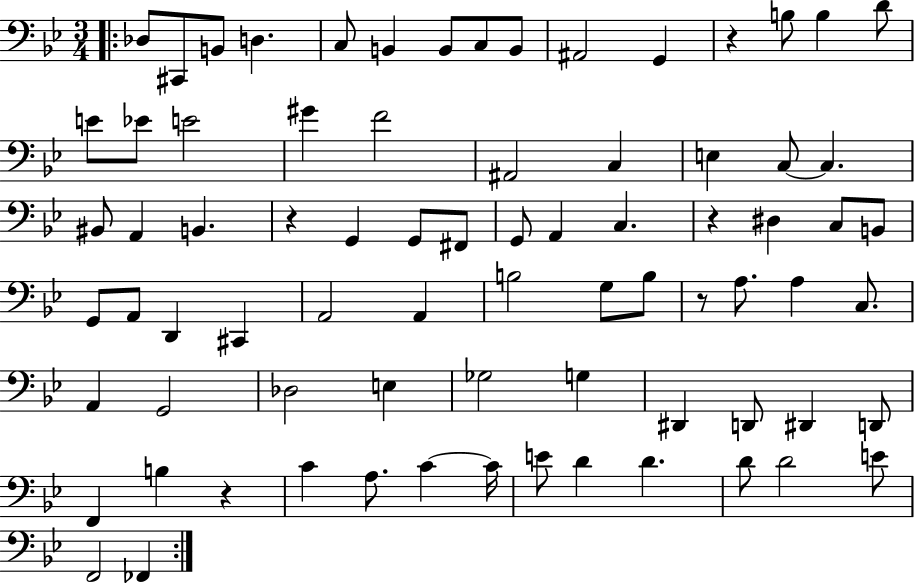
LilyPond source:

{
  \clef bass
  \numericTimeSignature
  \time 3/4
  \key bes \major
  \repeat volta 2 { \bar ".|:" des8 cis,8 b,8 d4. | c8 b,4 b,8 c8 b,8 | ais,2 g,4 | r4 b8 b4 d'8 | \break e'8 ees'8 e'2 | gis'4 f'2 | ais,2 c4 | e4 c8~ c4. | \break bis,8 a,4 b,4. | r4 g,4 g,8 fis,8 | g,8 a,4 c4. | r4 dis4 c8 b,8 | \break g,8 a,8 d,4 cis,4 | a,2 a,4 | b2 g8 b8 | r8 a8. a4 c8. | \break a,4 g,2 | des2 e4 | ges2 g4 | dis,4 d,8 dis,4 d,8 | \break f,4 b4 r4 | c'4 a8. c'4~ c'16 | e'8 d'4 d'4. | d'8 d'2 e'8 | \break f,2 fes,4 | }
}